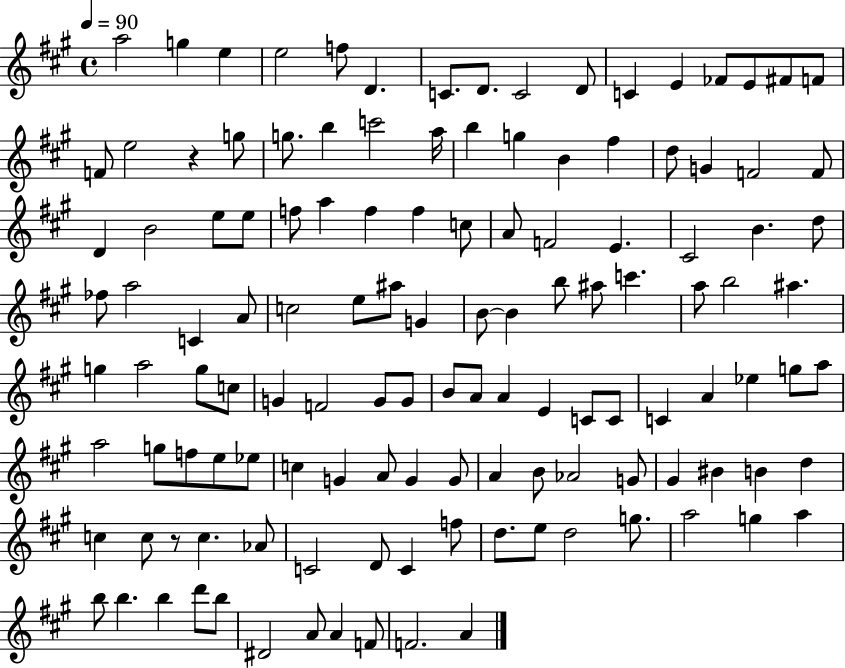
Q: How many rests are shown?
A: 2